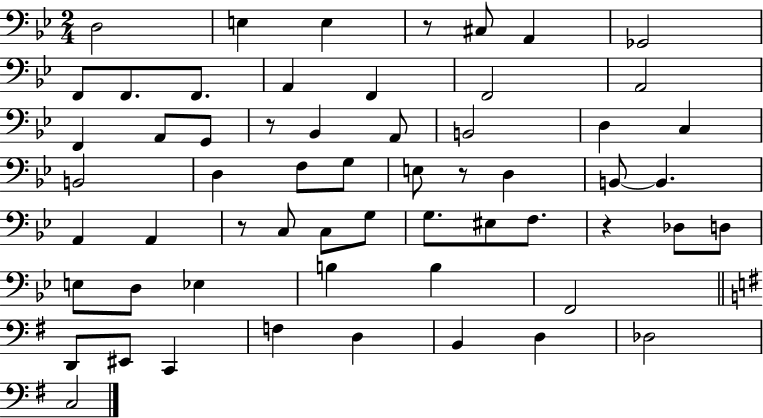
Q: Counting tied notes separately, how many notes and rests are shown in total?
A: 59